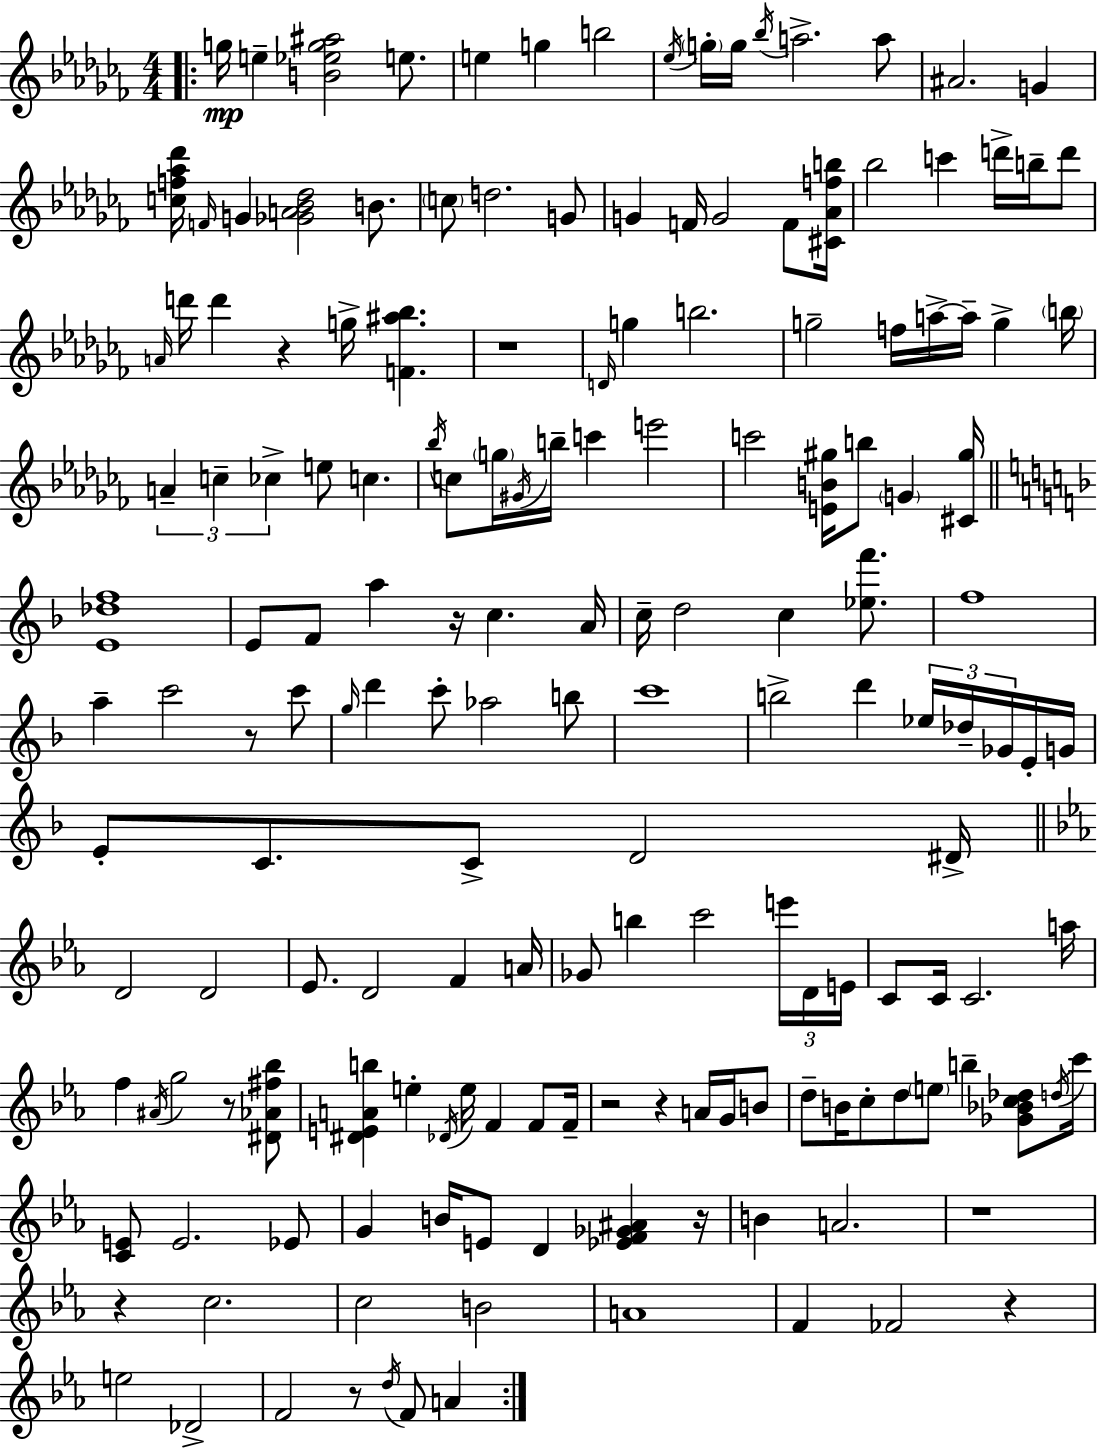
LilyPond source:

{
  \clef treble
  \numericTimeSignature
  \time 4/4
  \key aes \minor
  \repeat volta 2 { \bar ".|:" g''16\mp e''4-- <b' ees'' g'' ais''>2 e''8. | e''4 g''4 b''2 | \acciaccatura { ees''16 } \parenthesize g''16-. g''16 \acciaccatura { bes''16 } a''2.-> a''8 | ais'2. g'4 | \break <c'' f'' aes'' des'''>16 \grace { f'16 } g'4 <ges' a' bes' des''>2 b'8. | \parenthesize c''8 d''2. g'8 | g'4 f'16 g'2 f'8 <cis' aes' f'' b''>16 | bes''2 c'''4 d'''16-> b''16-- d'''8 | \break \grace { a'16 } d'''16 d'''4 r4 g''16-> <f' ais'' bes''>4. | r1 | \grace { d'16 } g''4 b''2. | g''2-- f''16 a''16->~ a''16-- g''4-> \parenthesize b''16 | \break \tuplet 3/2 { a'4-- c''4-- ces''4-> } e''8 c''4. | \acciaccatura { bes''16 } c''8 \parenthesize g''16 \acciaccatura { gis'16 } b''16-- c'''4 e'''2 | c'''2 <e' b' gis''>16 b''8 \parenthesize g'4 <cis' gis''>16 | \bar "||" \break \key f \major <e' des'' f''>1 | e'8 f'8 a''4 r16 c''4. a'16 | c''16-- d''2 c''4 <ees'' f'''>8. | f''1 | \break a''4-- c'''2 r8 c'''8 | \grace { g''16 } d'''4 c'''8-. aes''2 b''8 | c'''1 | b''2-> d'''4 \tuplet 3/2 { ees''16 des''16-- ges'16 } e'16-. g'16 | \break e'8-. c'8. c'8-> d'2 dis'16-> | \bar "||" \break \key c \minor d'2 d'2 | ees'8. d'2 f'4 a'16 | ges'8 b''4 c'''2 \tuplet 3/2 { e'''16 d'16 e'16 } | c'8 c'16 c'2. a''16 | \break f''4 \acciaccatura { ais'16 } g''2 r8 <dis' aes' fis'' bes''>8 | <dis' e' a' b''>4 e''4-. \acciaccatura { des'16 } e''16 f'4 f'8 f'16-- | r2 r4 a'16 g'16 b'8 | d''8-- b'16 c''8-. d''8 \parenthesize e''8 b''4-- <ges' bes' c'' des''>8 \acciaccatura { d''16 } c'''16 | \break <c' e'>8 e'2. ees'8 | g'4 b'16 e'8 d'4 <ees' f' ges' ais'>4 r16 | b'4 a'2. | r1 | \break r4 c''2. | c''2 b'2 | a'1 | f'4 fes'2 r4 | \break e''2 des'2-> | f'2 r8 \acciaccatura { d''16 } f'8 a'4 | }
}